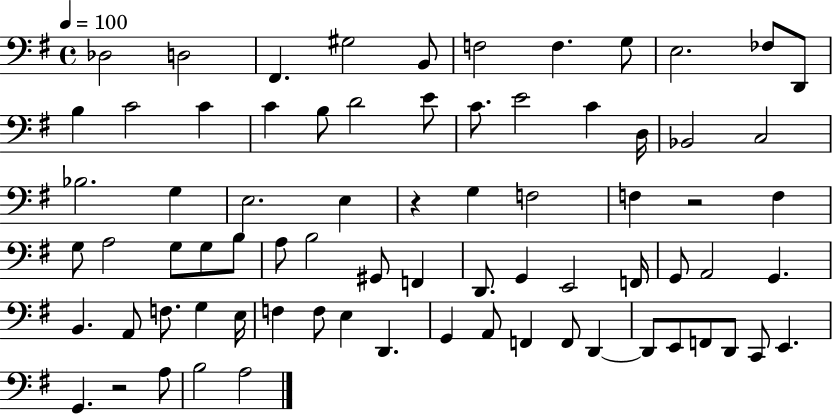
{
  \clef bass
  \time 4/4
  \defaultTimeSignature
  \key g \major
  \tempo 4 = 100
  des2 d2 | fis,4. gis2 b,8 | f2 f4. g8 | e2. fes8 d,8 | \break b4 c'2 c'4 | c'4 b8 d'2 e'8 | c'8. e'2 c'4 d16 | bes,2 c2 | \break bes2. g4 | e2. e4 | r4 g4 f2 | f4 r2 f4 | \break g8 a2 g8 g8 b8 | a8 b2 gis,8 f,4 | d,8. g,4 e,2 f,16 | g,8 a,2 g,4. | \break b,4. a,8 f8. g4 e16 | f4 f8 e4 d,4. | g,4 a,8 f,4 f,8 d,4~ | d,8 e,8 f,8 d,8 c,8 e,4. | \break g,4. r2 a8 | b2 a2 | \bar "|."
}